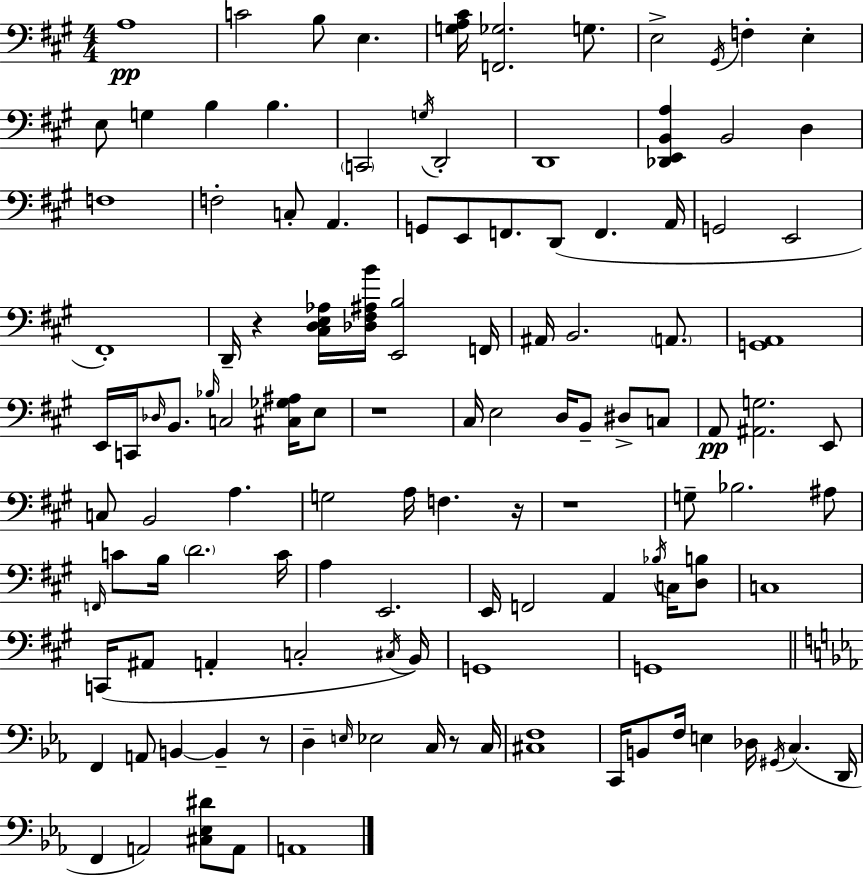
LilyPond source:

{
  \clef bass
  \numericTimeSignature
  \time 4/4
  \key a \major
  a1\pp | c'2 b8 e4. | <g a cis'>16 <f, ges>2. g8. | e2-> \acciaccatura { gis,16 } f4-. e4-. | \break e8 g4 b4 b4. | \parenthesize c,2 \acciaccatura { g16 } d,2-. | d,1 | <des, e, b, a>4 b,2 d4 | \break f1 | f2-. c8-. a,4. | g,8 e,8 f,8. d,8( f,4. a,16 | g,2 e,2 | \break fis,1-.) | d,16-- r4 <cis d e aes>16 <des fis ais b'>16 <e, b>2 f,16 | ais,16 b,2. \parenthesize a,8. | <g, a,>1 | \break e,16 c,16 \grace { des16 } b,8. \grace { bes16 } c2 <cis ges ais>16 e8 | r1 | cis16 e2 d16 b,8-- dis8-> c8 | a,8\pp <ais, g>2. e,8 | \break c8 b,2 a4. | g2 a16 f4. r16 | r1 | g8-- bes2. ais8 | \break \grace { f,16 } c'8 b16 \parenthesize d'2. c'16 | a4 e,2. | e,16 f,2 a,4 \acciaccatura { bes16 } c16 <d b>8 | c1 | \break c,16( ais,8 a,4-. c2-. \acciaccatura { cis16 } b,16) | g,1 | g,1 | \bar "||" \break \key ees \major f,4 a,8 b,4~ b,4-- r8 | d4-- \grace { e16 } ees2 c16 r8 c16 | <cis f>1 | c,16 b,8 f16 e4 des16 \acciaccatura { gis,16 }( c4. d,16 | \break f,4 a,2) <cis ees dis'>8 a,8 | a,1 | \bar "|."
}